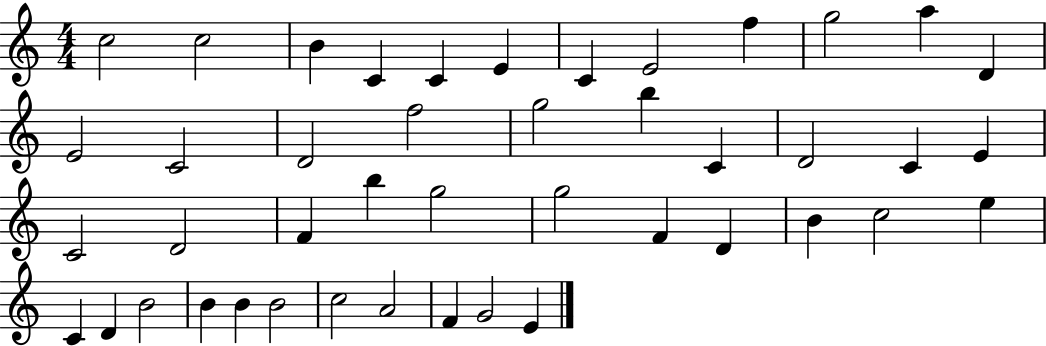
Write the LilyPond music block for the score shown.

{
  \clef treble
  \numericTimeSignature
  \time 4/4
  \key c \major
  c''2 c''2 | b'4 c'4 c'4 e'4 | c'4 e'2 f''4 | g''2 a''4 d'4 | \break e'2 c'2 | d'2 f''2 | g''2 b''4 c'4 | d'2 c'4 e'4 | \break c'2 d'2 | f'4 b''4 g''2 | g''2 f'4 d'4 | b'4 c''2 e''4 | \break c'4 d'4 b'2 | b'4 b'4 b'2 | c''2 a'2 | f'4 g'2 e'4 | \break \bar "|."
}